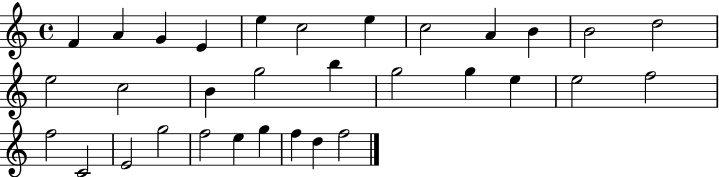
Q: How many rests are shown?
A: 0